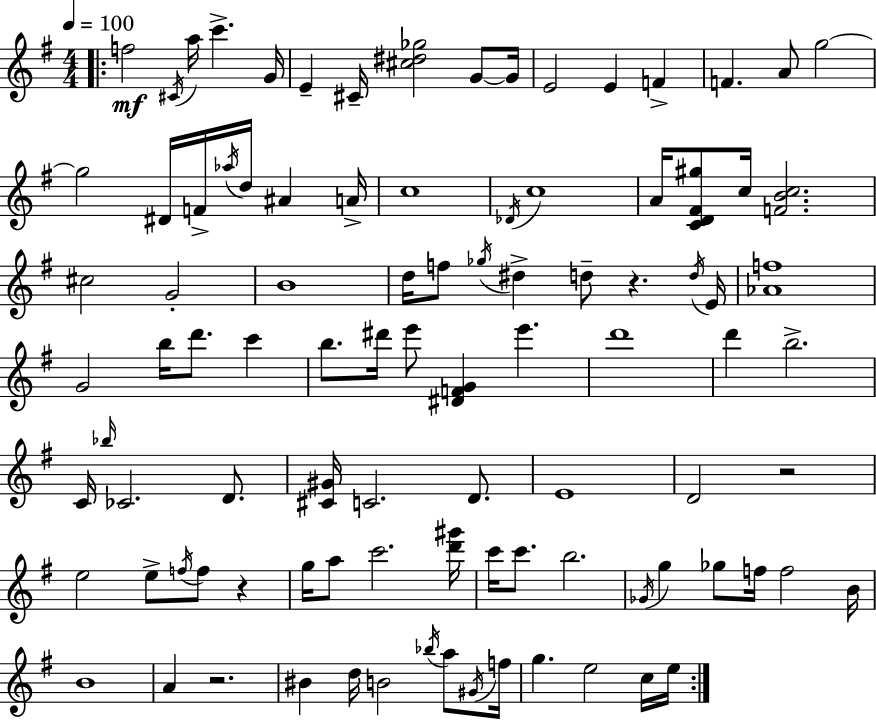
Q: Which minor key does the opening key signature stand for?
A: E minor